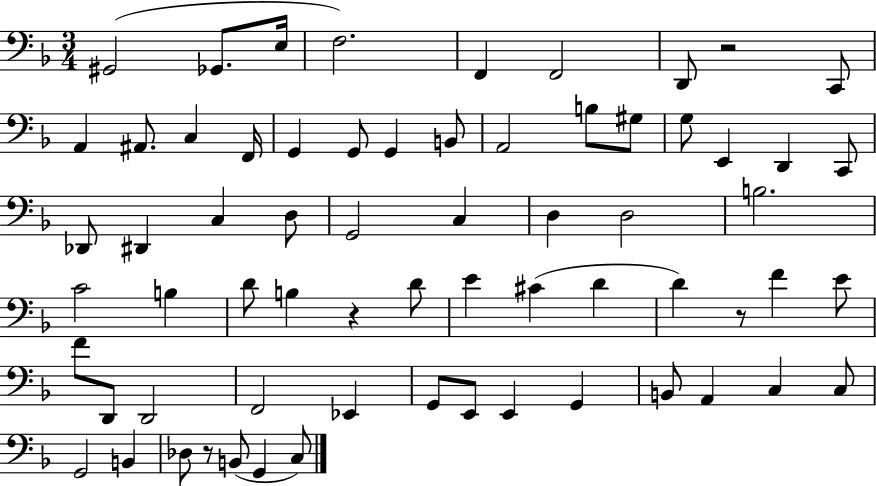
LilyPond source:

{
  \clef bass
  \numericTimeSignature
  \time 3/4
  \key f \major
  gis,2( ges,8. e16 | f2.) | f,4 f,2 | d,8 r2 c,8 | \break a,4 ais,8. c4 f,16 | g,4 g,8 g,4 b,8 | a,2 b8 gis8 | g8 e,4 d,4 c,8 | \break des,8 dis,4 c4 d8 | g,2 c4 | d4 d2 | b2. | \break c'2 b4 | d'8 b4 r4 d'8 | e'4 cis'4( d'4 | d'4) r8 f'4 e'8 | \break f'8 d,8 d,2 | f,2 ees,4 | g,8 e,8 e,4 g,4 | b,8 a,4 c4 c8 | \break g,2 b,4 | des8 r8 b,8( g,4 c8) | \bar "|."
}